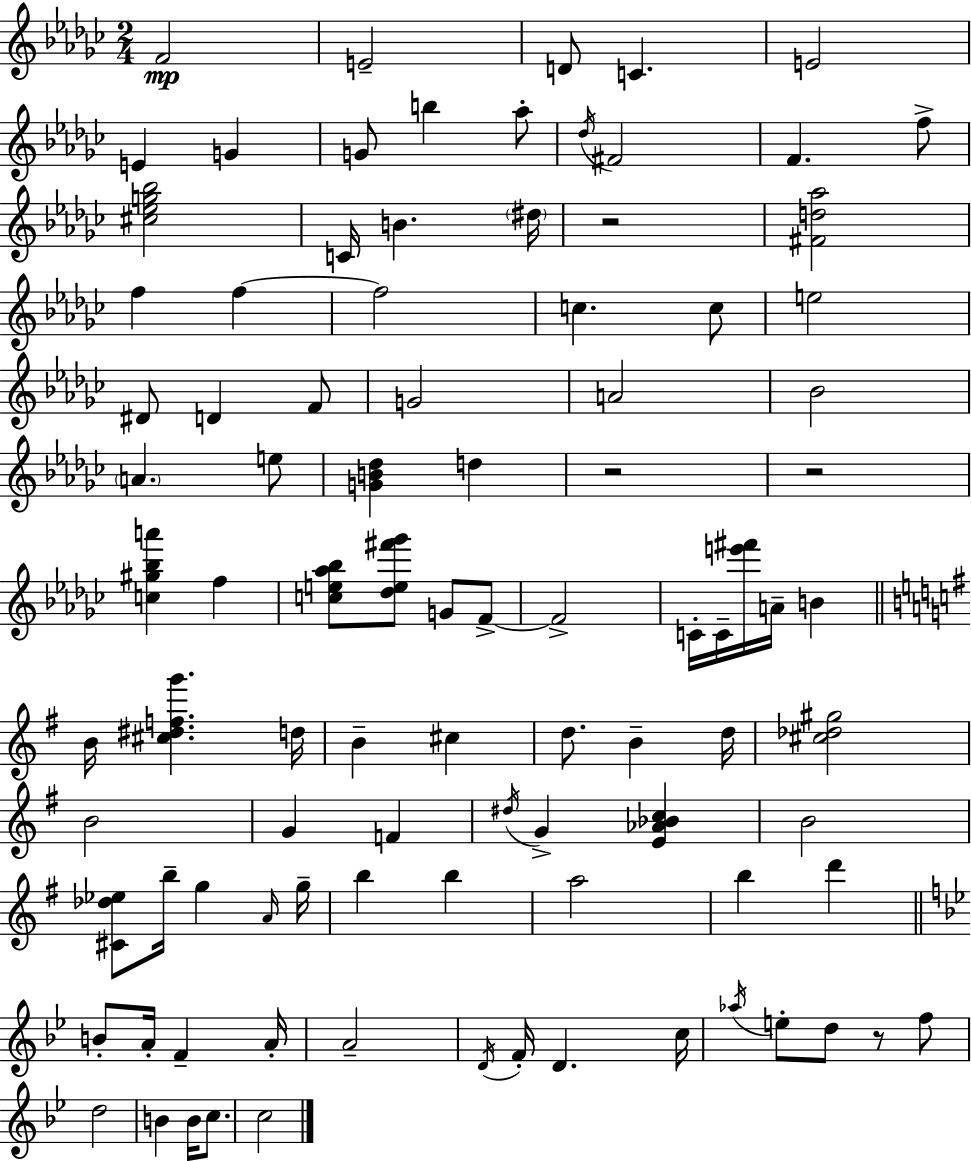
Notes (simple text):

F4/h E4/h D4/e C4/q. E4/h E4/q G4/q G4/e B5/q Ab5/e {Db5/s} F#4/h F4/q. F5/e [C#5,Eb5,G5,Bb5]/h C4/s B4/q. D#5/s R/h [F#4,D5,Ab5]/h F5/q F5/q F5/h C5/q. C5/e E5/h D#4/e D4/q F4/e G4/h A4/h Bb4/h A4/q. E5/e [G4,B4,Db5]/q D5/q R/h R/h [C5,G#5,Bb5,A6]/q F5/q [C5,E5,Ab5,Bb5]/e [Db5,E5,F#6,Gb6]/e G4/e F4/e F4/h C4/s C4/s [E6,F#6]/s A4/s B4/q B4/s [C#5,D#5,F5,G6]/q. D5/s B4/q C#5/q D5/e. B4/q D5/s [C#5,Db5,G#5]/h B4/h G4/q F4/q {D#5/s} G4/q [E4,Ab4,Bb4,C5]/q B4/h [C#4,Db5,Eb5]/e B5/s G5/q {A4/s} G5/s B5/q B5/q A5/h B5/q D6/q B4/e A4/s F4/q A4/s A4/h {D4/s} F4/s D4/q. C5/s {Ab5/s} E5/e D5/e R/e F5/e D5/h B4/q B4/s C5/e. C5/h